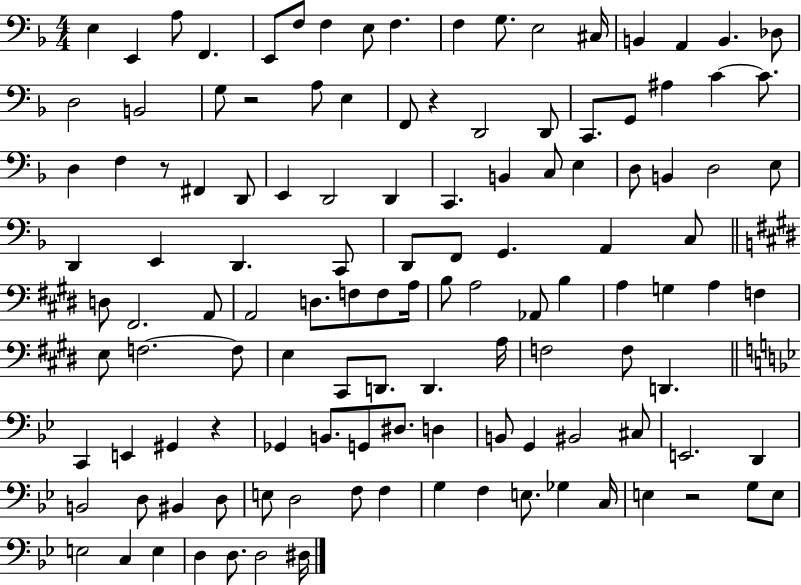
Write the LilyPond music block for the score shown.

{
  \clef bass
  \numericTimeSignature
  \time 4/4
  \key f \major
  e4 e,4 a8 f,4. | e,8 f8 f4 e8 f4. | f4 g8. e2 cis16 | b,4 a,4 b,4. des8 | \break d2 b,2 | g8 r2 a8 e4 | f,8 r4 d,2 d,8 | c,8. g,8 ais4 c'4~ c'8. | \break d4 f4 r8 fis,4 d,8 | e,4 d,2 d,4 | c,4. b,4 c8 e4 | d8 b,4 d2 e8 | \break d,4 e,4 d,4. c,8 | d,8 f,8 g,4. a,4 c8 | \bar "||" \break \key e \major d8 fis,2. a,8 | a,2 d8. f8 f8 a16 | b8 a2 aes,8 b4 | a4 g4 a4 f4 | \break e8 f2.~ f8 | e4 cis,8 d,8. d,4. a16 | f2 f8 d,4. | \bar "||" \break \key g \minor c,4 e,4 gis,4 r4 | ges,4 b,8. g,8 dis8. d4 | b,8 g,4 bis,2 cis8 | e,2. d,4 | \break b,2 d8 bis,4 d8 | e8 d2 f8 f4 | g4 f4 e8. ges4 c16 | e4 r2 g8 e8 | \break e2 c4 e4 | d4 d8. d2 dis16 | \bar "|."
}